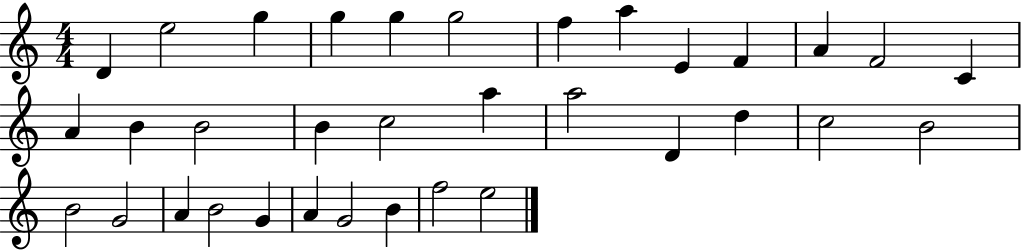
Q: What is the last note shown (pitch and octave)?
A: E5